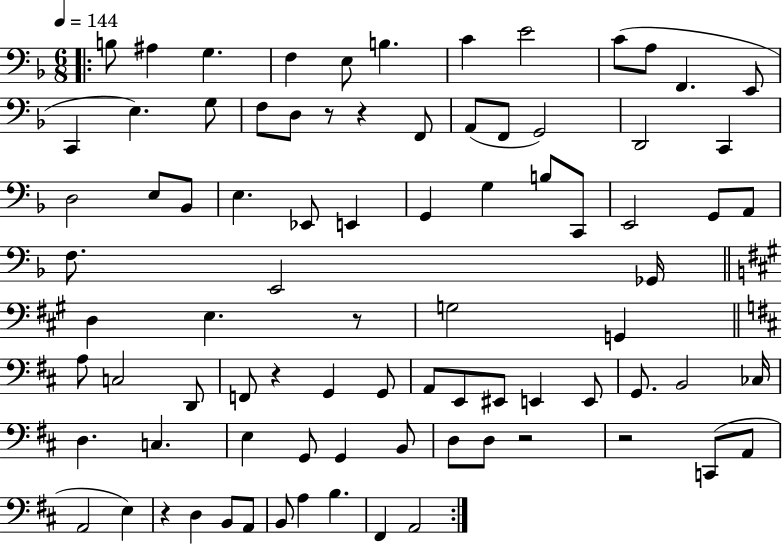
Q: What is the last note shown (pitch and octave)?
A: A2